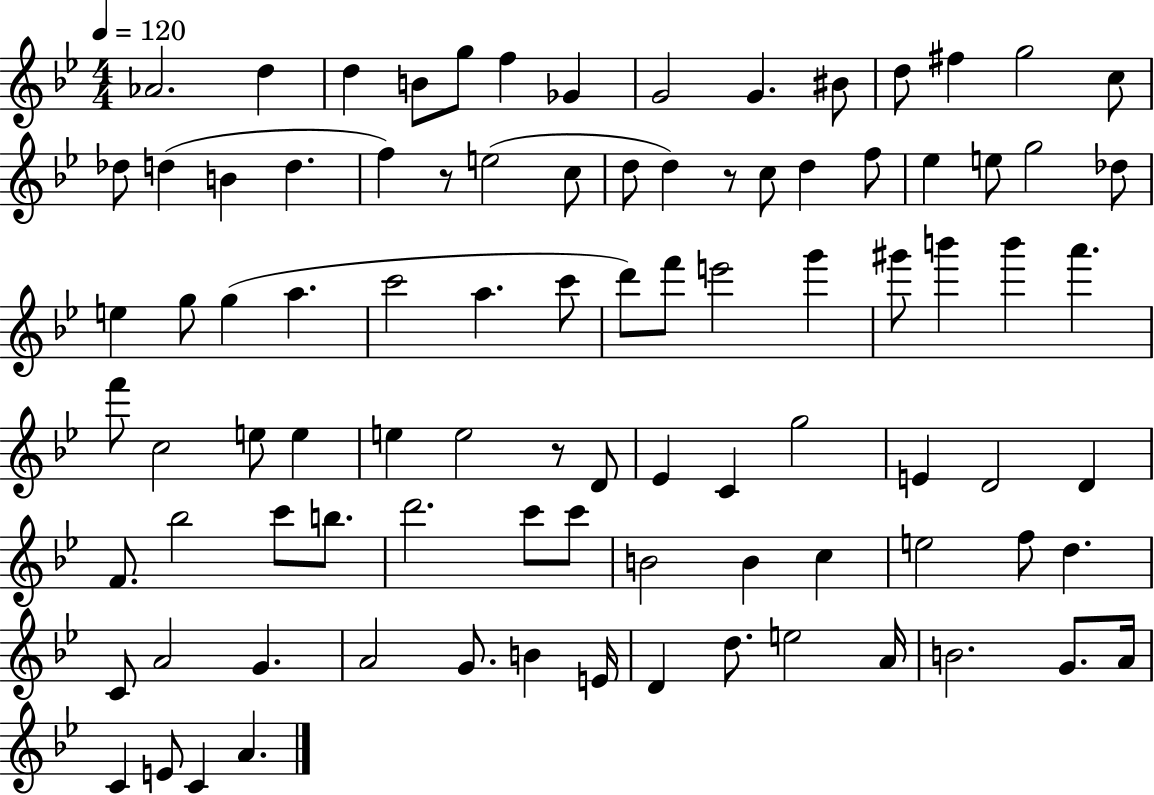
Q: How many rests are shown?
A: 3